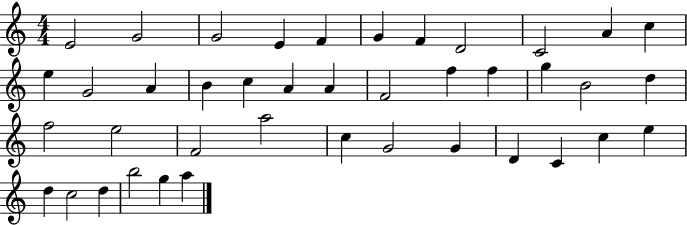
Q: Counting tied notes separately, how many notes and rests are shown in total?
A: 41